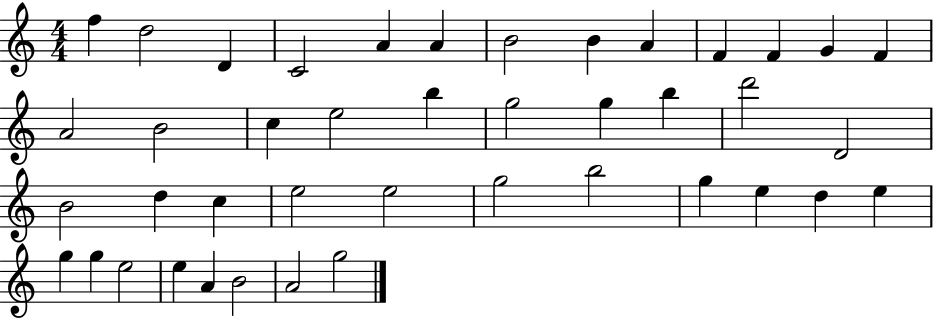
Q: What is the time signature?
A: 4/4